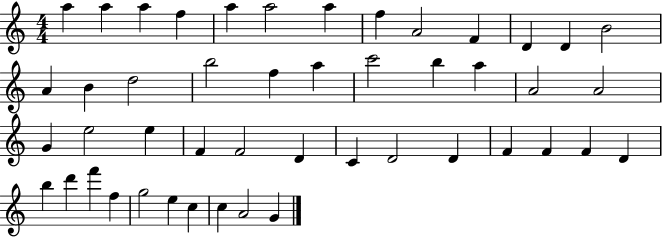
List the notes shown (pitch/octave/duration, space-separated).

A5/q A5/q A5/q F5/q A5/q A5/h A5/q F5/q A4/h F4/q D4/q D4/q B4/h A4/q B4/q D5/h B5/h F5/q A5/q C6/h B5/q A5/q A4/h A4/h G4/q E5/h E5/q F4/q F4/h D4/q C4/q D4/h D4/q F4/q F4/q F4/q D4/q B5/q D6/q F6/q F5/q G5/h E5/q C5/q C5/q A4/h G4/q